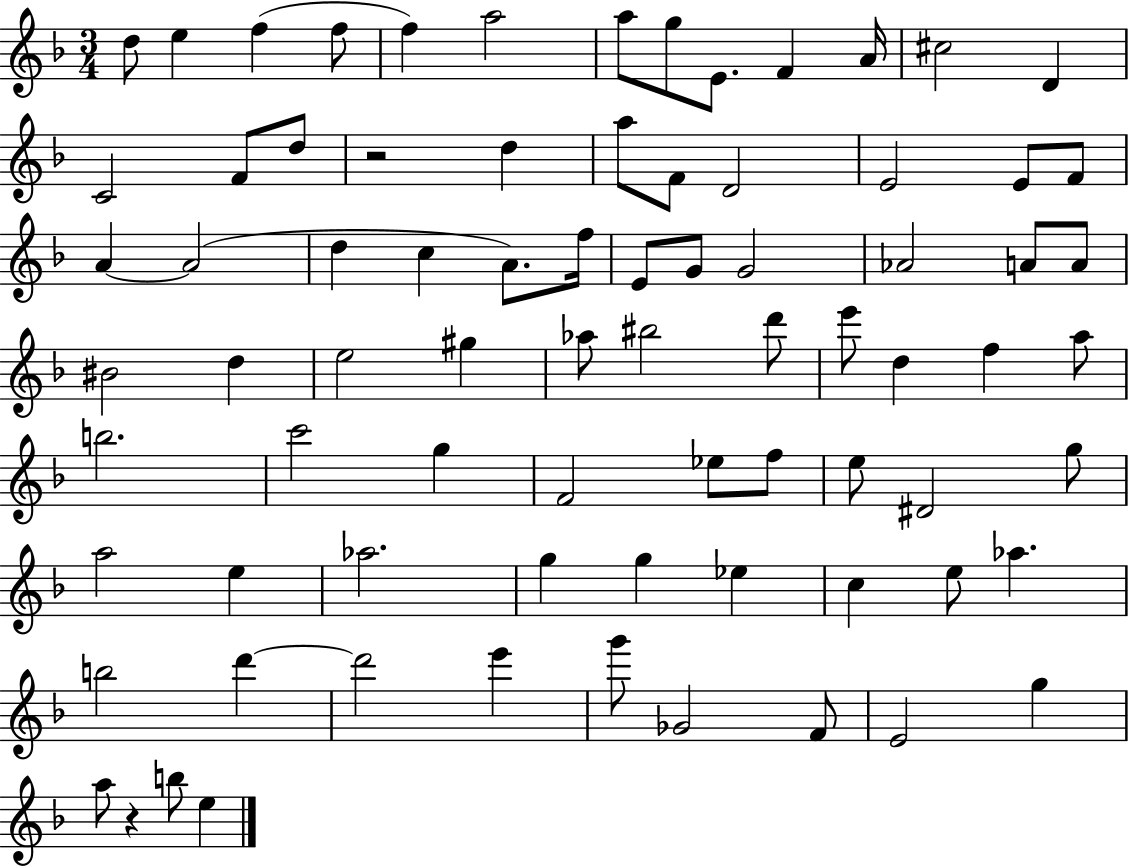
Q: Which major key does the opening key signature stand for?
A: F major